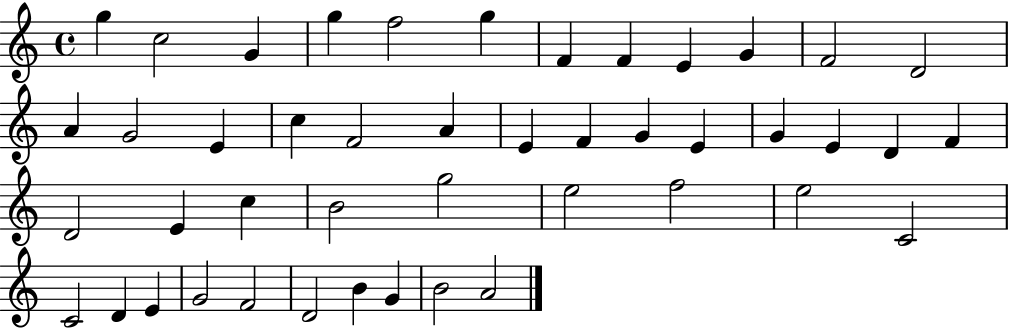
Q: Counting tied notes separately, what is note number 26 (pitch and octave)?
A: F4